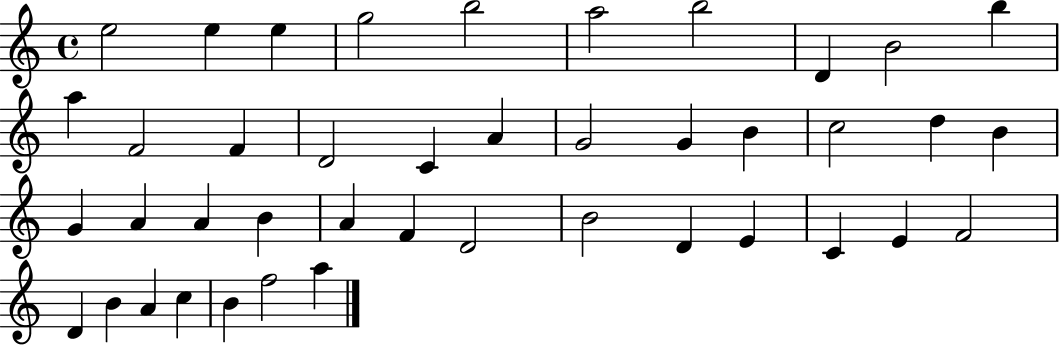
{
  \clef treble
  \time 4/4
  \defaultTimeSignature
  \key c \major
  e''2 e''4 e''4 | g''2 b''2 | a''2 b''2 | d'4 b'2 b''4 | \break a''4 f'2 f'4 | d'2 c'4 a'4 | g'2 g'4 b'4 | c''2 d''4 b'4 | \break g'4 a'4 a'4 b'4 | a'4 f'4 d'2 | b'2 d'4 e'4 | c'4 e'4 f'2 | \break d'4 b'4 a'4 c''4 | b'4 f''2 a''4 | \bar "|."
}